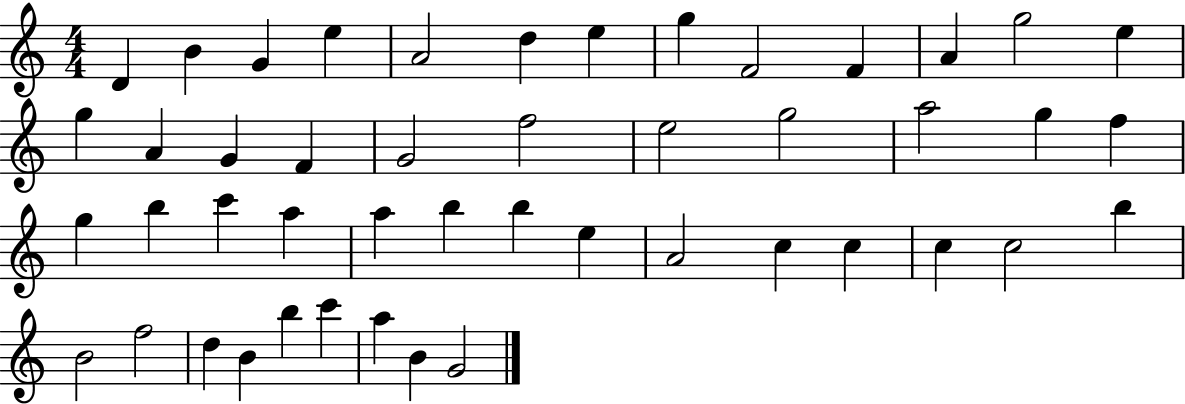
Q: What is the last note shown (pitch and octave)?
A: G4